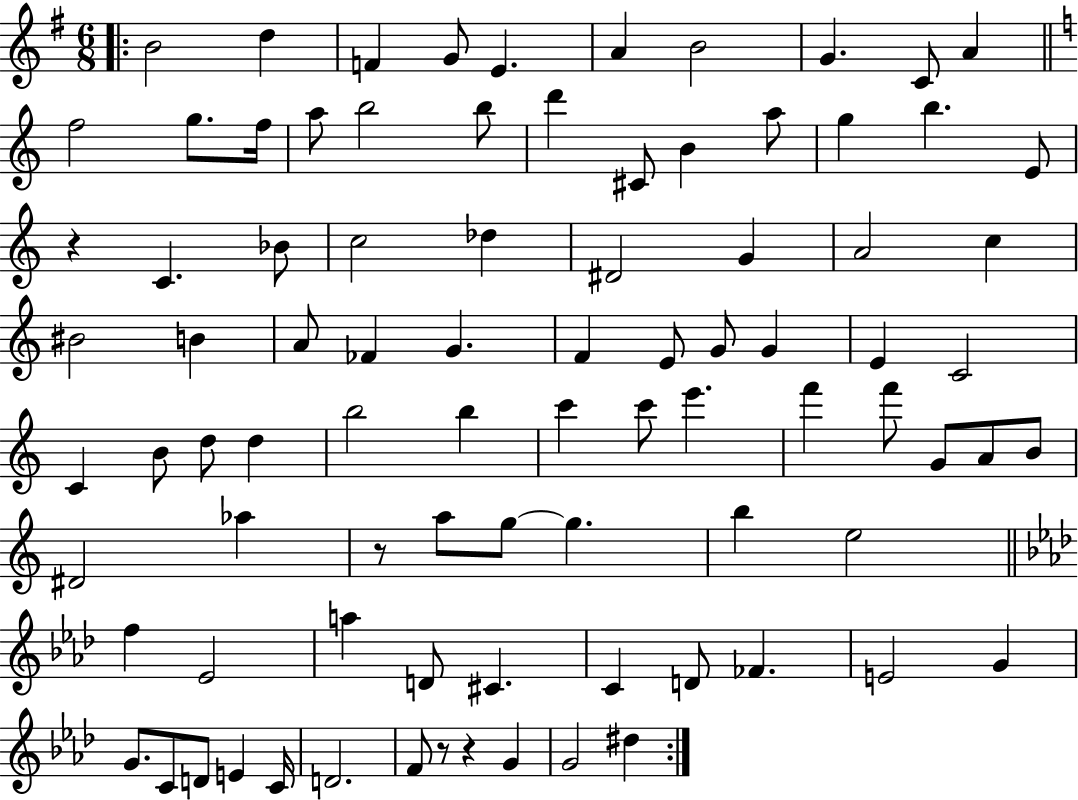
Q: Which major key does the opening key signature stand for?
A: G major